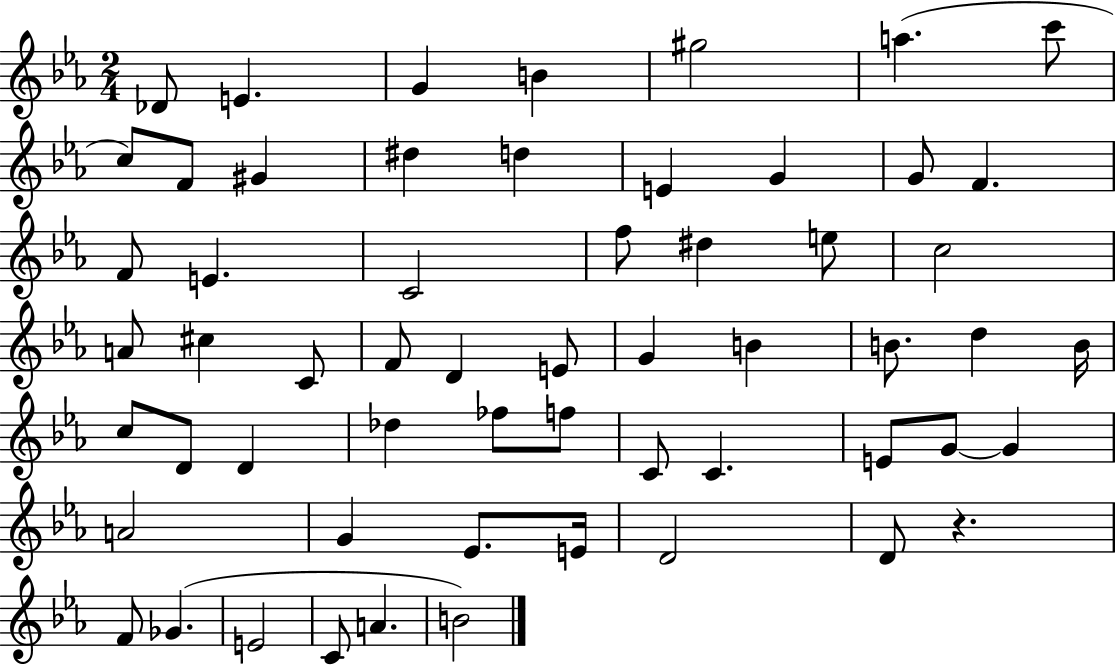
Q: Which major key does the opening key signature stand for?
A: Eb major